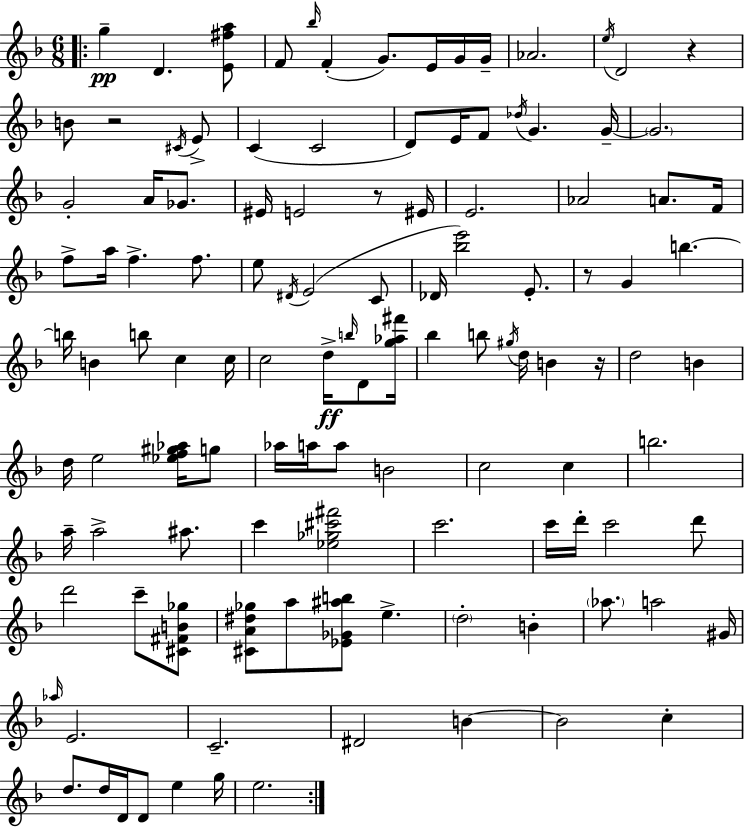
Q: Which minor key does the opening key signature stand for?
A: D minor